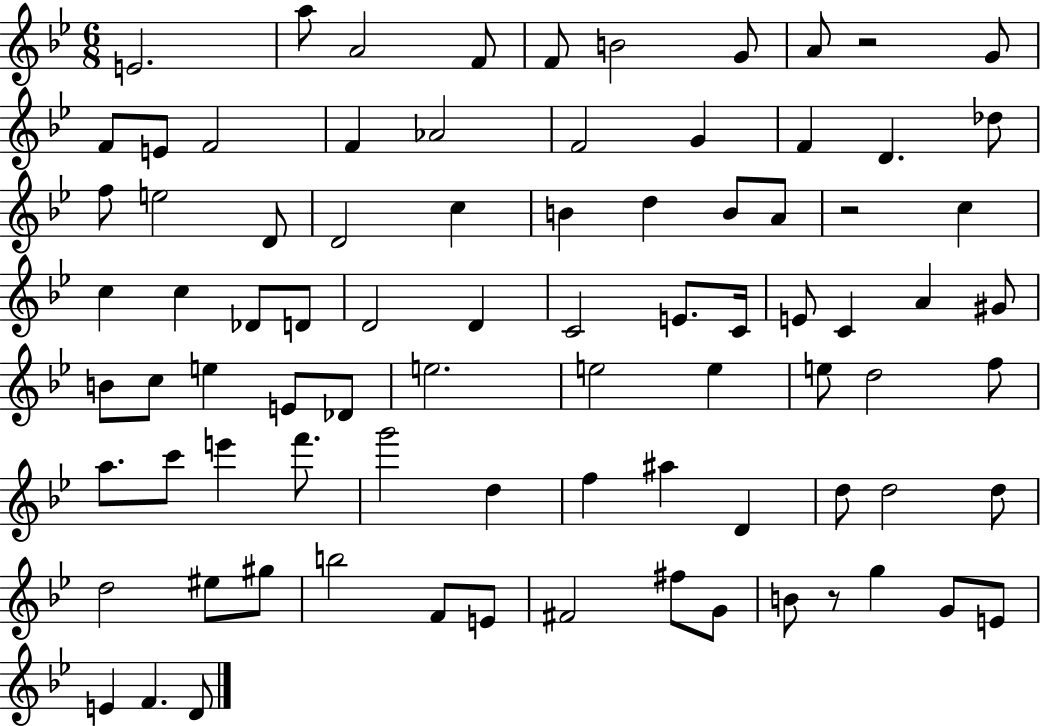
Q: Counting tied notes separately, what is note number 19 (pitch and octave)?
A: Db5